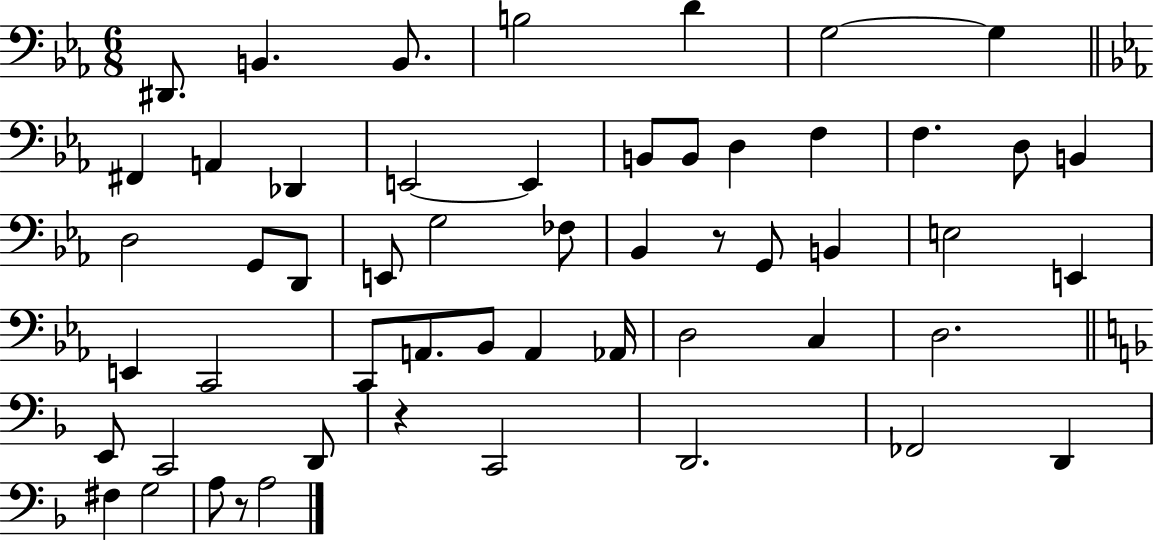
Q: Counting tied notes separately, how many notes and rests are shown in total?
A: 54